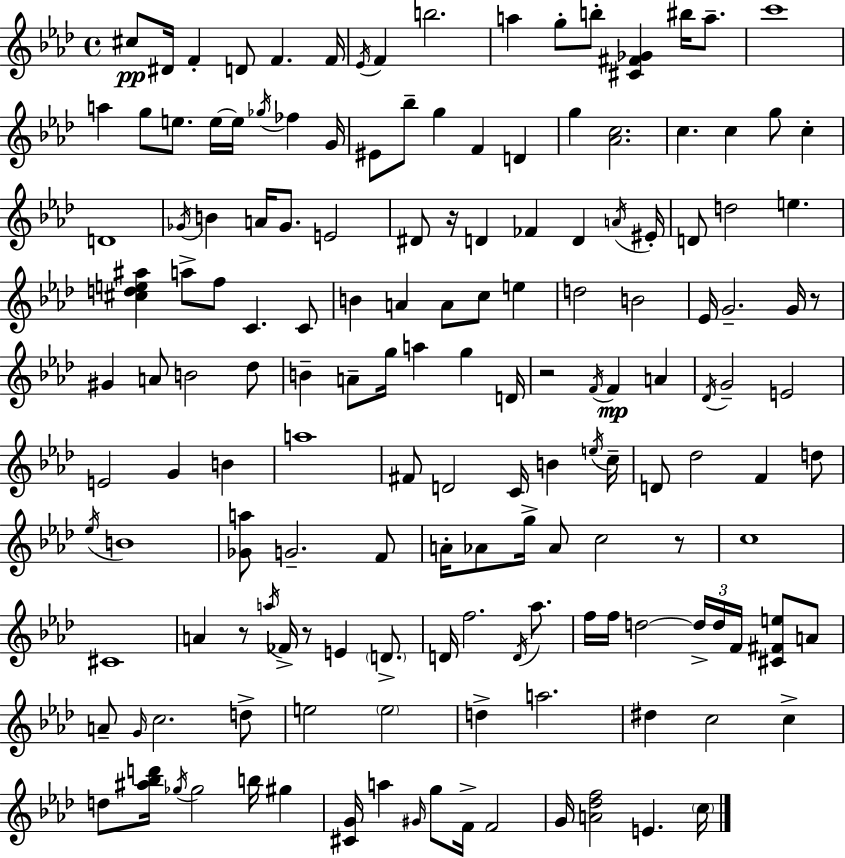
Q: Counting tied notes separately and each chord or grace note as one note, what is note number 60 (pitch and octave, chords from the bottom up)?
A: E5